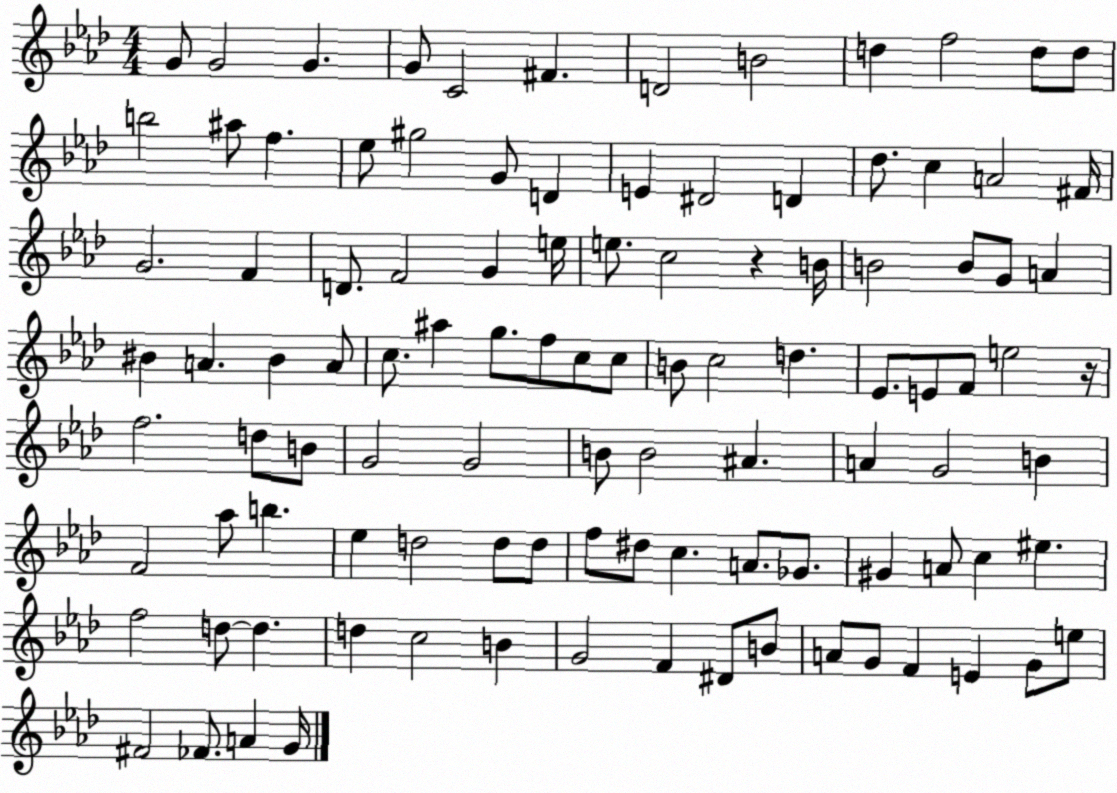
X:1
T:
M:4/4
L:1/8
K:Ab
G G4 G3 | G C4 ^F3 | =D4 =B4 | =d2 f4 =d =d |
=b4 ^a f3 | e ^g4 =G =D2 | =E2 ^D4 =D2 | d3/2 c2 =A4 ^F/2 |
G6 F2 | =D3/2 F4 G2 =e/2 | =e3/2 c4 z2 =B/2 | =B4 =B G =A2 |
^B2 =A3 ^B2 =A | c3/2 ^a2 g3/2 f c c | =B c4 =d3 | E3/2 =E F =e4 z/2 |
f6 =d =B | G4 G4 | =B =B4 ^A3 | =A2 G4 =B2 |
F4 a =b3 | e2 =d4 =d =d | f ^d c3 =A3/2 _G3/2 | ^G2 =A c2 ^e3 |
f4 =d- =d3 | =d2 c4 =B2 | G4 F2 ^D =B | =A G F2 =E2 G =e |
^F4 _F3/2 =A2 G/2 |]